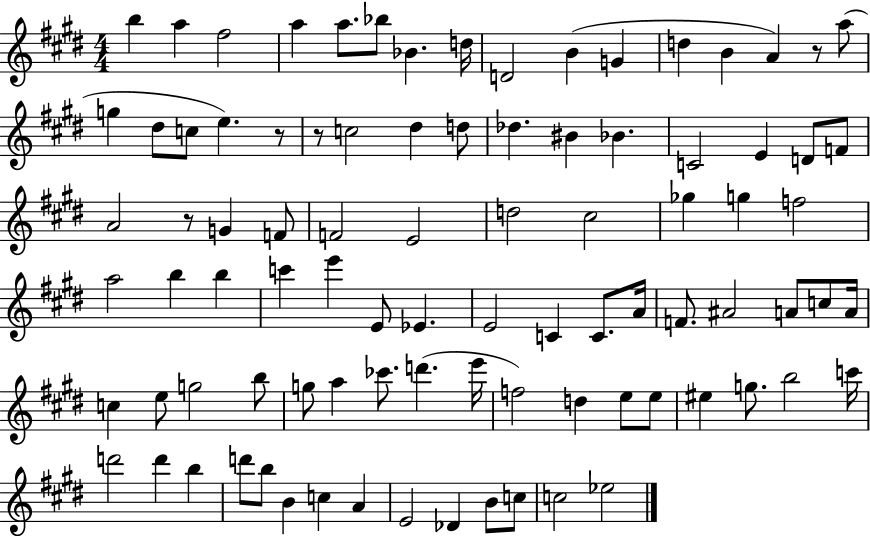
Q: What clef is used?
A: treble